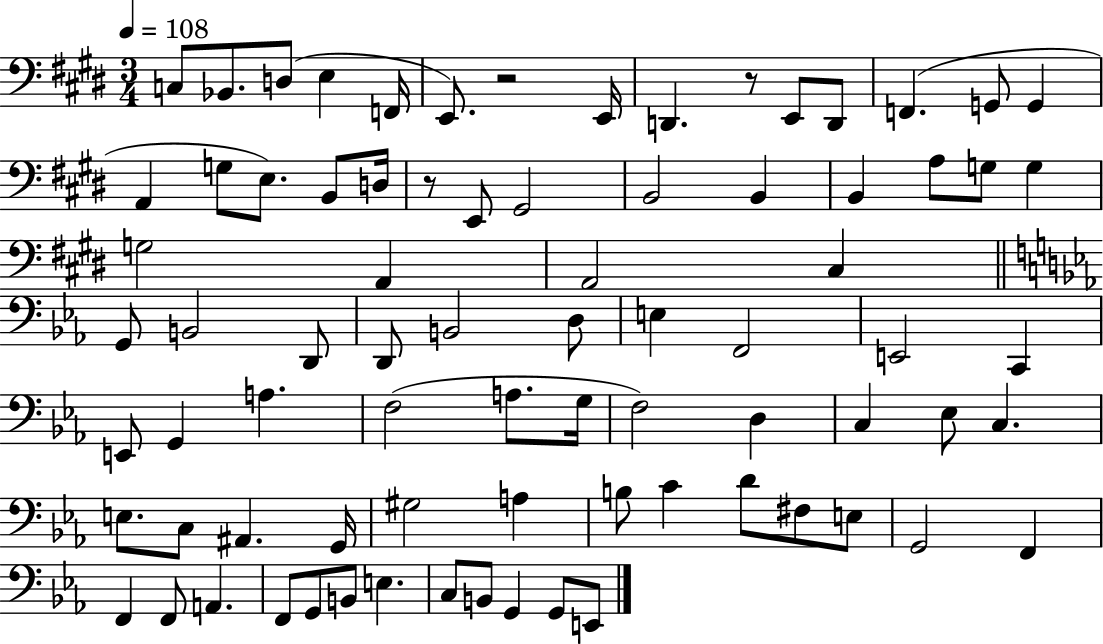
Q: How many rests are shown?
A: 3